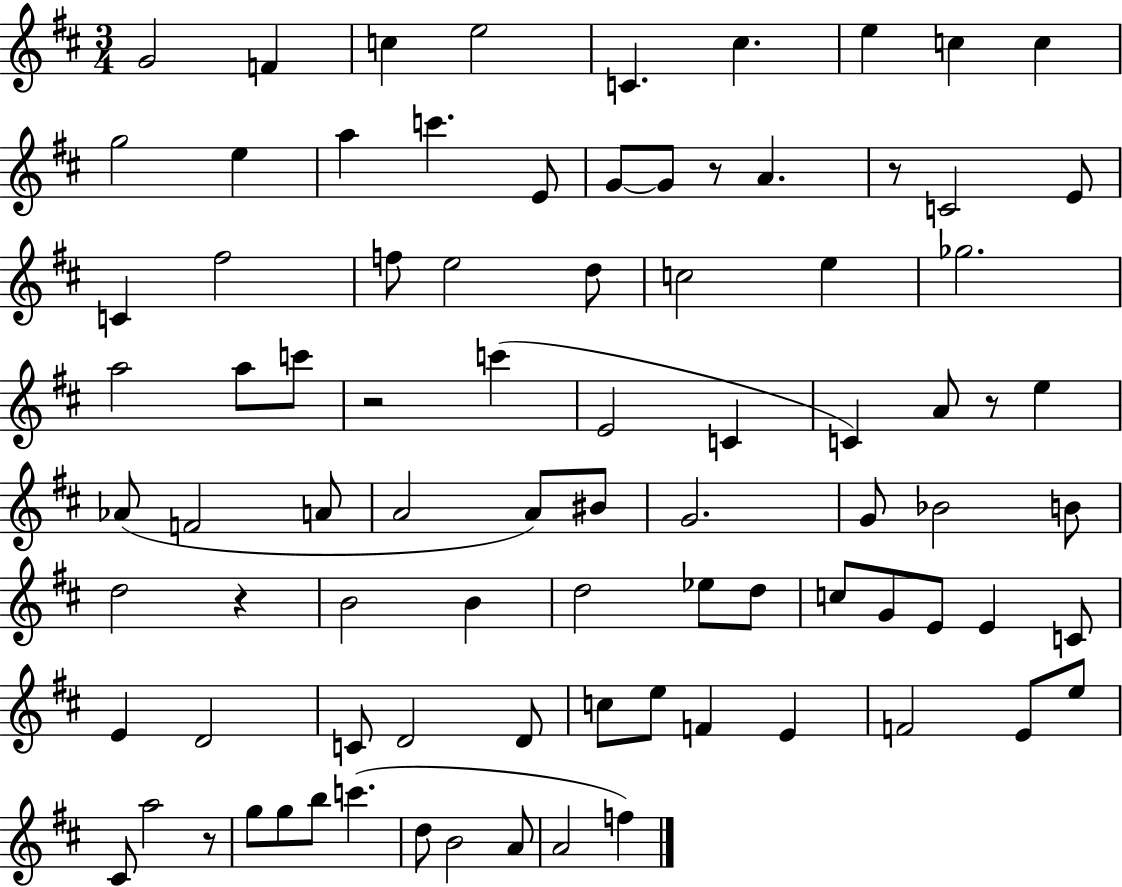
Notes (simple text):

G4/h F4/q C5/q E5/h C4/q. C#5/q. E5/q C5/q C5/q G5/h E5/q A5/q C6/q. E4/e G4/e G4/e R/e A4/q. R/e C4/h E4/e C4/q F#5/h F5/e E5/h D5/e C5/h E5/q Gb5/h. A5/h A5/e C6/e R/h C6/q E4/h C4/q C4/q A4/e R/e E5/q Ab4/e F4/h A4/e A4/h A4/e B#4/e G4/h. G4/e Bb4/h B4/e D5/h R/q B4/h B4/q D5/h Eb5/e D5/e C5/e G4/e E4/e E4/q C4/e E4/q D4/h C4/e D4/h D4/e C5/e E5/e F4/q E4/q F4/h E4/e E5/e C#4/e A5/h R/e G5/e G5/e B5/e C6/q. D5/e B4/h A4/e A4/h F5/q